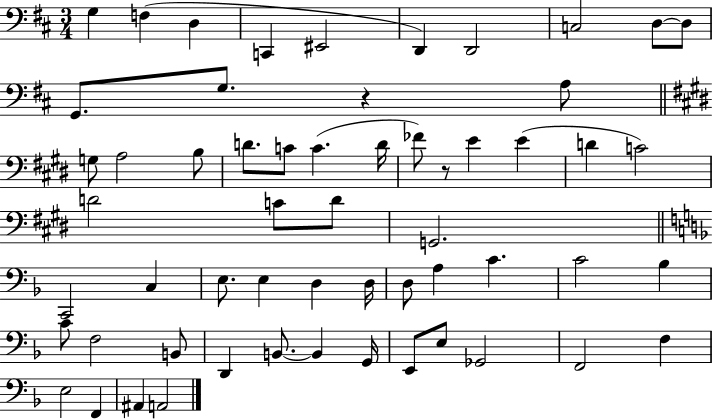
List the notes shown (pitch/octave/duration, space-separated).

G3/q F3/q D3/q C2/q E#2/h D2/q D2/h C3/h D3/e D3/e G2/e. G3/e. R/q A3/e G3/e A3/h B3/e D4/e. C4/e C4/q. D4/s Fb4/e R/e E4/q E4/q D4/q C4/h D4/h C4/e D4/e G2/h. C2/h C3/q E3/e. E3/q D3/q D3/s D3/e A3/q C4/q. C4/h Bb3/q C4/e F3/h B2/e D2/q B2/e. B2/q G2/s E2/e E3/e Gb2/h F2/h F3/q E3/h F2/q A#2/q A2/h